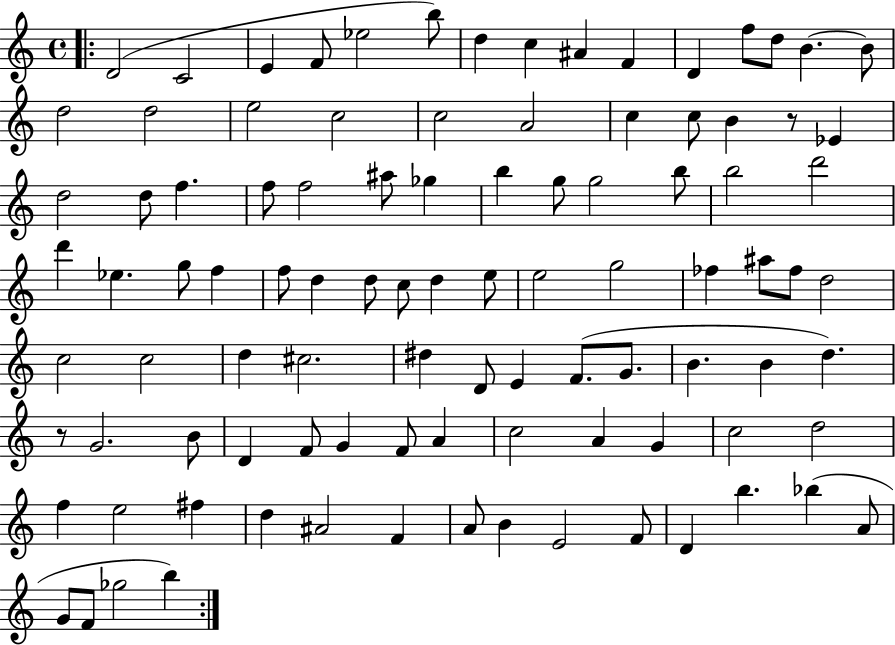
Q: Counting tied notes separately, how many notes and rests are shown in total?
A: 98